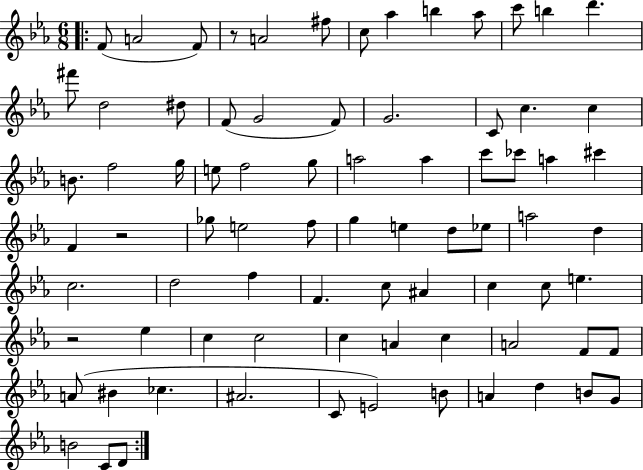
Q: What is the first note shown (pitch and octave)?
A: F4